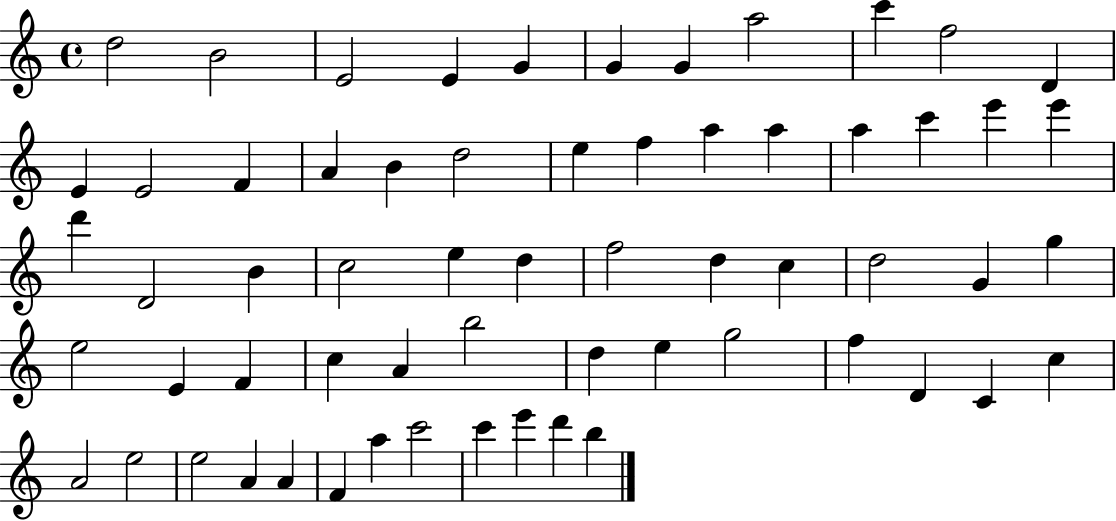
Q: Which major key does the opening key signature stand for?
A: C major